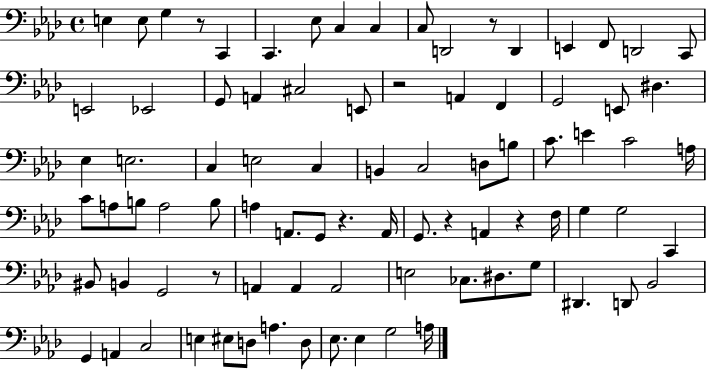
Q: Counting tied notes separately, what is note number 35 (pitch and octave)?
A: B3